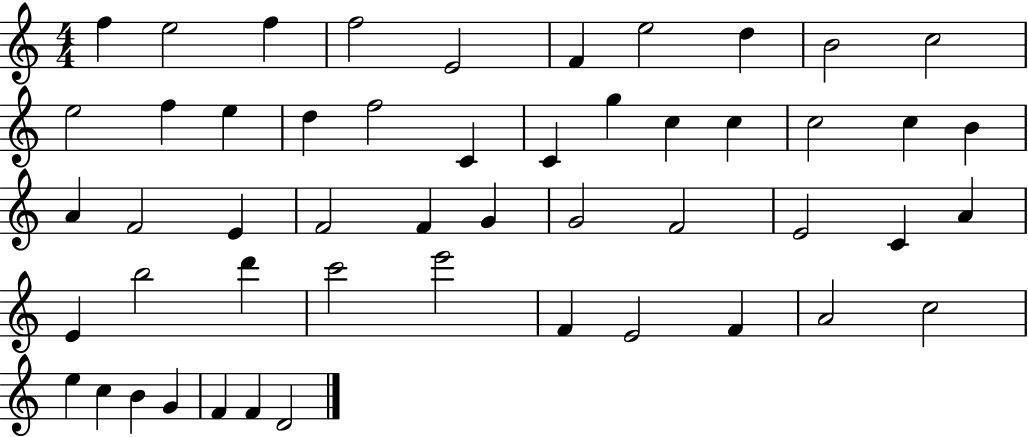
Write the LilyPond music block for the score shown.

{
  \clef treble
  \numericTimeSignature
  \time 4/4
  \key c \major
  f''4 e''2 f''4 | f''2 e'2 | f'4 e''2 d''4 | b'2 c''2 | \break e''2 f''4 e''4 | d''4 f''2 c'4 | c'4 g''4 c''4 c''4 | c''2 c''4 b'4 | \break a'4 f'2 e'4 | f'2 f'4 g'4 | g'2 f'2 | e'2 c'4 a'4 | \break e'4 b''2 d'''4 | c'''2 e'''2 | f'4 e'2 f'4 | a'2 c''2 | \break e''4 c''4 b'4 g'4 | f'4 f'4 d'2 | \bar "|."
}